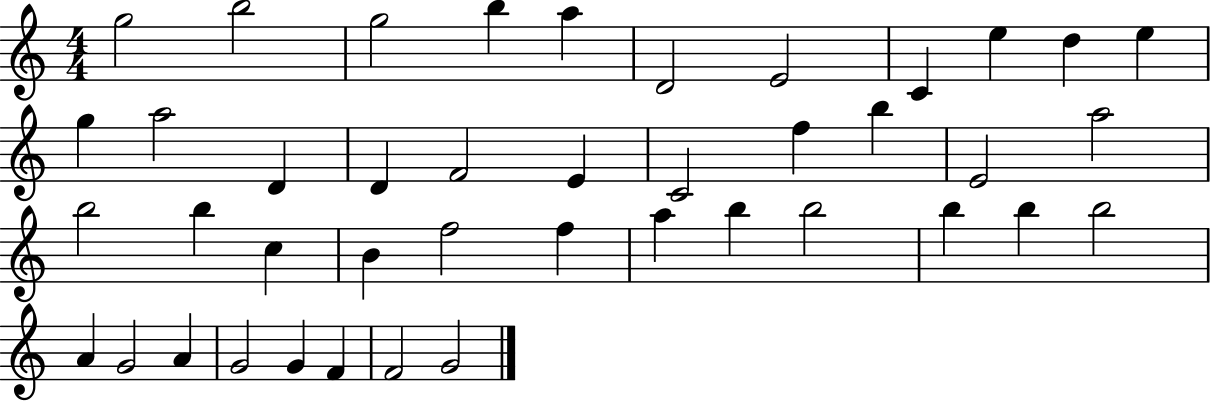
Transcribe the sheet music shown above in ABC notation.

X:1
T:
M:4/4
L:1/8
K:C
g4 b4 | g4 b2 a2 | D4 E4 | C2 e2 d2 e2 |
g2 a4 D2 | D2 F4 E2 | C4 f2 b2 | E4 a4 |
b4 b2 c2 | B2 f4 f2 | a2 b2 b4 | b2 b2 b4 |
A2 G4 A2 | G4 G2 F2 | F4 G4 |]